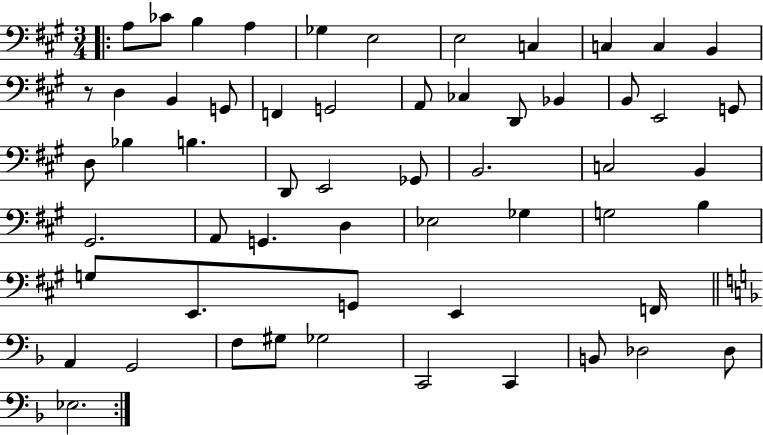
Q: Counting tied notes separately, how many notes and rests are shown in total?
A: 57